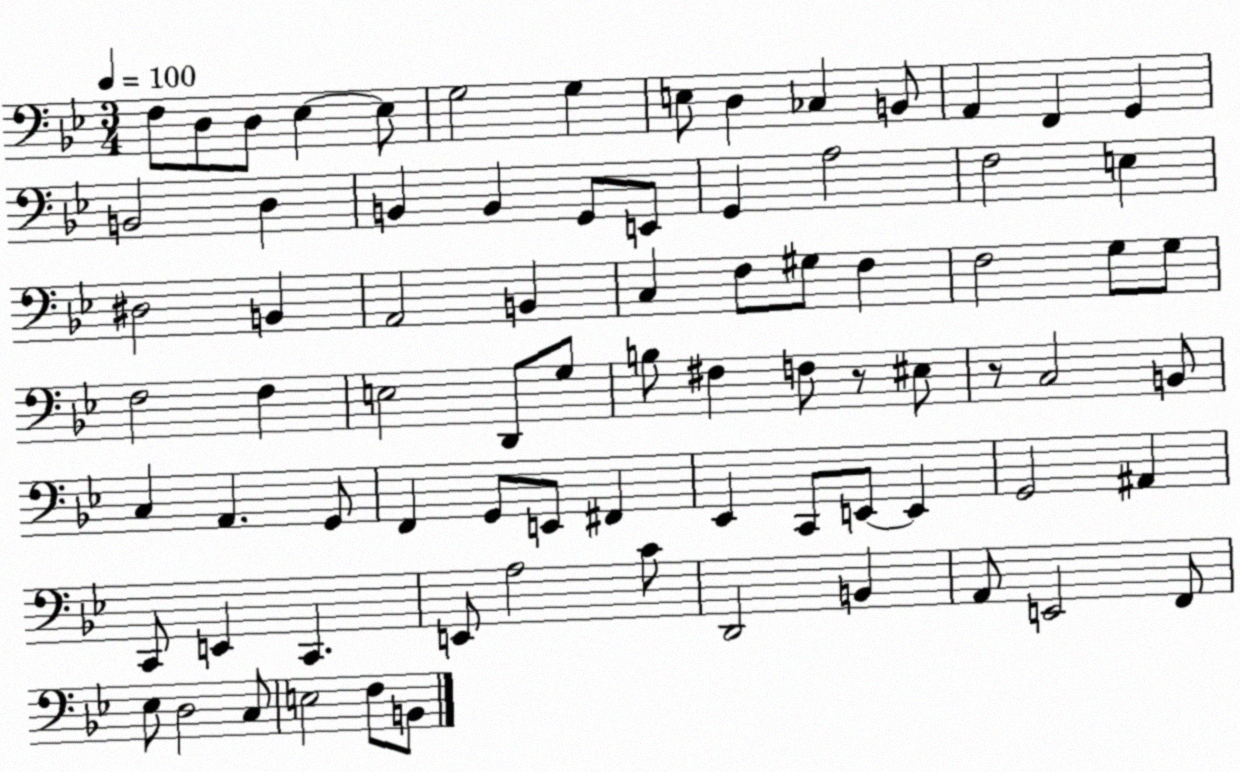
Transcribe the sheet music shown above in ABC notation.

X:1
T:
M:3/4
L:1/8
Q:1/4=100
K:Bb clef=bass
F, D, D, E,2- E, | G,4 G,2 | =E, D,2 _C,2 =B,, | A,,2 F,,2 G,,2 |
=B,,4 D,2 | =B,,2 =B,,2 G,, =E,, | G,,2 A,4 | F,4 =E,2 |
^D,4 =B,,2 | A,,4 =B,,2 | C,2 F, ^G, F,2 | F,4 G, G, |
F,4 F,2 | =E,4 D,, G, | =B, ^F,2 =F, z ^E, | z C,4 =B,, |
C,2 A,,3 G,, | F,,2 G,, =E,, ^F,,2 | E,,2 C,, =E,,- =E,,2 | G,,4 ^A,,2 |
C,, =E,,2 C,,3 | =E,, A,4 C | D,,4 =B,,2 | A,, =E,,4 F,, |
E, D,4 C, | =E,4 F, =B,, |]